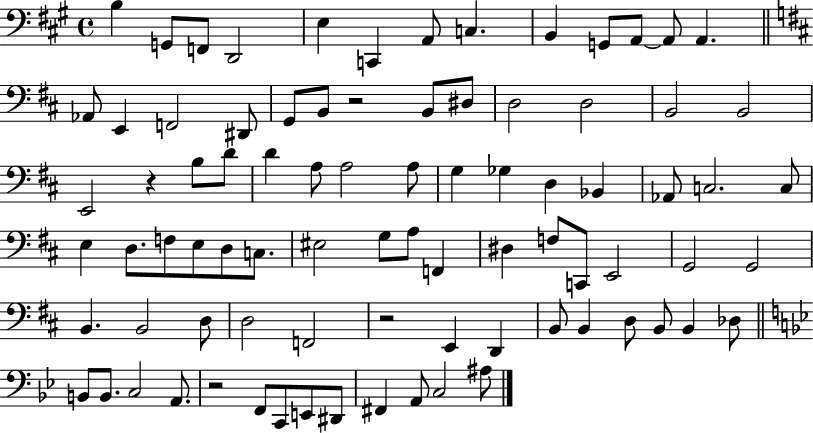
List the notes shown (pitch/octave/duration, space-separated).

B3/q G2/e F2/e D2/h E3/q C2/q A2/e C3/q. B2/q G2/e A2/e A2/e A2/q. Ab2/e E2/q F2/h D#2/e G2/e B2/e R/h B2/e D#3/e D3/h D3/h B2/h B2/h E2/h R/q B3/e D4/e D4/q A3/e A3/h A3/e G3/q Gb3/q D3/q Bb2/q Ab2/e C3/h. C3/e E3/q D3/e. F3/e E3/e D3/e C3/e. E#3/h G3/e A3/e F2/q D#3/q F3/e C2/e E2/h G2/h G2/h B2/q. B2/h D3/e D3/h F2/h R/h E2/q D2/q B2/e B2/q D3/e B2/e B2/q Db3/e B2/e B2/e. C3/h A2/e. R/h F2/e C2/e E2/e D#2/e F#2/q A2/e C3/h A#3/e